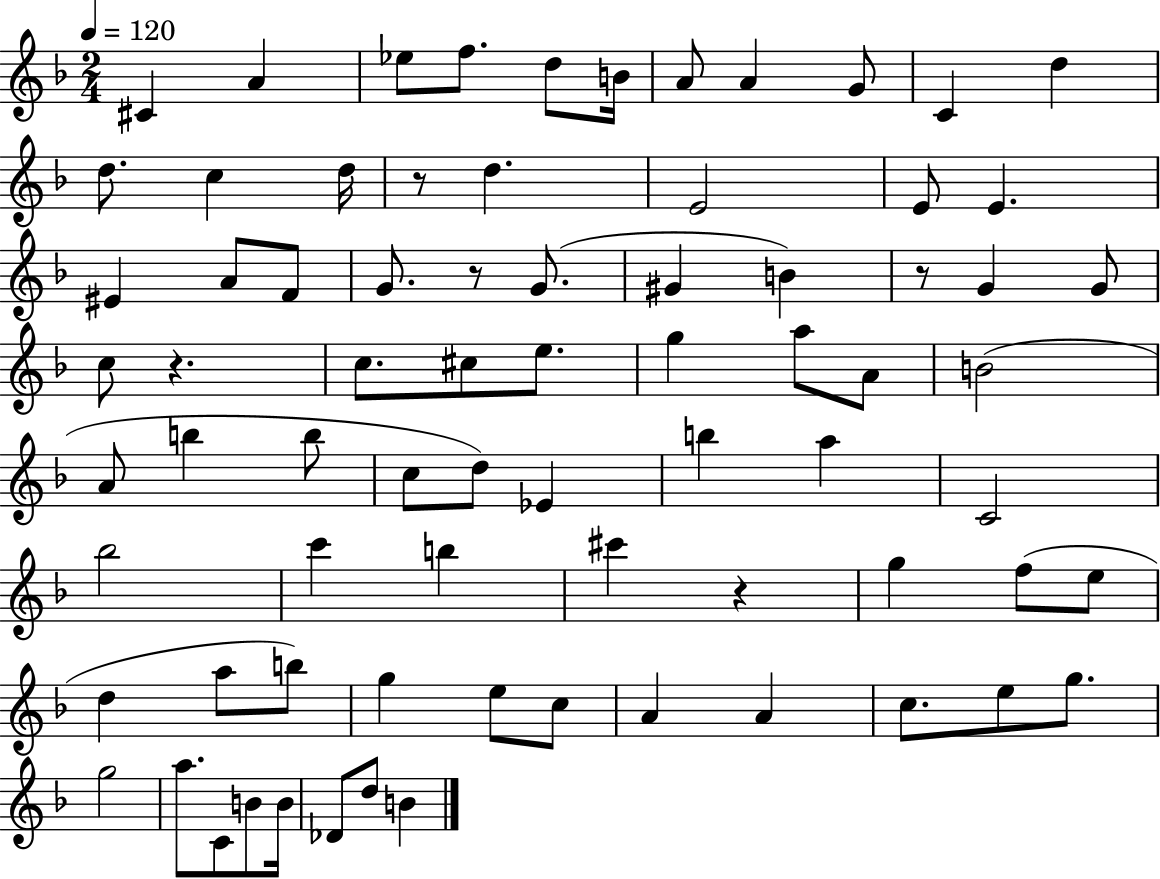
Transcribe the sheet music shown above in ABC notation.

X:1
T:
M:2/4
L:1/8
Q:1/4=120
K:F
^C2 A2 | _e f3/2 d =B/2 | A A2 G | C2 d2 |
d3/2 c2 d/2 | z d3 | E4 | E E3 |
^E2 A F | G3/2 z (G3/2 | ^G2 =B2) | z G2 G |
c z3 | c3/2 ^c e3/2 | g2 a A | (=B4 |
A =b2 =b | c d) _E2 | =b2 a2 | C4 |
b4 | c'2 =b2 | ^c'2 z2 | g2 (f e |
d2 a =b) | g2 e c | A2 A2 | c3/2 e g3/2 |
g4 | a3/2 C =B =B/2 | _D =d =B2 |]